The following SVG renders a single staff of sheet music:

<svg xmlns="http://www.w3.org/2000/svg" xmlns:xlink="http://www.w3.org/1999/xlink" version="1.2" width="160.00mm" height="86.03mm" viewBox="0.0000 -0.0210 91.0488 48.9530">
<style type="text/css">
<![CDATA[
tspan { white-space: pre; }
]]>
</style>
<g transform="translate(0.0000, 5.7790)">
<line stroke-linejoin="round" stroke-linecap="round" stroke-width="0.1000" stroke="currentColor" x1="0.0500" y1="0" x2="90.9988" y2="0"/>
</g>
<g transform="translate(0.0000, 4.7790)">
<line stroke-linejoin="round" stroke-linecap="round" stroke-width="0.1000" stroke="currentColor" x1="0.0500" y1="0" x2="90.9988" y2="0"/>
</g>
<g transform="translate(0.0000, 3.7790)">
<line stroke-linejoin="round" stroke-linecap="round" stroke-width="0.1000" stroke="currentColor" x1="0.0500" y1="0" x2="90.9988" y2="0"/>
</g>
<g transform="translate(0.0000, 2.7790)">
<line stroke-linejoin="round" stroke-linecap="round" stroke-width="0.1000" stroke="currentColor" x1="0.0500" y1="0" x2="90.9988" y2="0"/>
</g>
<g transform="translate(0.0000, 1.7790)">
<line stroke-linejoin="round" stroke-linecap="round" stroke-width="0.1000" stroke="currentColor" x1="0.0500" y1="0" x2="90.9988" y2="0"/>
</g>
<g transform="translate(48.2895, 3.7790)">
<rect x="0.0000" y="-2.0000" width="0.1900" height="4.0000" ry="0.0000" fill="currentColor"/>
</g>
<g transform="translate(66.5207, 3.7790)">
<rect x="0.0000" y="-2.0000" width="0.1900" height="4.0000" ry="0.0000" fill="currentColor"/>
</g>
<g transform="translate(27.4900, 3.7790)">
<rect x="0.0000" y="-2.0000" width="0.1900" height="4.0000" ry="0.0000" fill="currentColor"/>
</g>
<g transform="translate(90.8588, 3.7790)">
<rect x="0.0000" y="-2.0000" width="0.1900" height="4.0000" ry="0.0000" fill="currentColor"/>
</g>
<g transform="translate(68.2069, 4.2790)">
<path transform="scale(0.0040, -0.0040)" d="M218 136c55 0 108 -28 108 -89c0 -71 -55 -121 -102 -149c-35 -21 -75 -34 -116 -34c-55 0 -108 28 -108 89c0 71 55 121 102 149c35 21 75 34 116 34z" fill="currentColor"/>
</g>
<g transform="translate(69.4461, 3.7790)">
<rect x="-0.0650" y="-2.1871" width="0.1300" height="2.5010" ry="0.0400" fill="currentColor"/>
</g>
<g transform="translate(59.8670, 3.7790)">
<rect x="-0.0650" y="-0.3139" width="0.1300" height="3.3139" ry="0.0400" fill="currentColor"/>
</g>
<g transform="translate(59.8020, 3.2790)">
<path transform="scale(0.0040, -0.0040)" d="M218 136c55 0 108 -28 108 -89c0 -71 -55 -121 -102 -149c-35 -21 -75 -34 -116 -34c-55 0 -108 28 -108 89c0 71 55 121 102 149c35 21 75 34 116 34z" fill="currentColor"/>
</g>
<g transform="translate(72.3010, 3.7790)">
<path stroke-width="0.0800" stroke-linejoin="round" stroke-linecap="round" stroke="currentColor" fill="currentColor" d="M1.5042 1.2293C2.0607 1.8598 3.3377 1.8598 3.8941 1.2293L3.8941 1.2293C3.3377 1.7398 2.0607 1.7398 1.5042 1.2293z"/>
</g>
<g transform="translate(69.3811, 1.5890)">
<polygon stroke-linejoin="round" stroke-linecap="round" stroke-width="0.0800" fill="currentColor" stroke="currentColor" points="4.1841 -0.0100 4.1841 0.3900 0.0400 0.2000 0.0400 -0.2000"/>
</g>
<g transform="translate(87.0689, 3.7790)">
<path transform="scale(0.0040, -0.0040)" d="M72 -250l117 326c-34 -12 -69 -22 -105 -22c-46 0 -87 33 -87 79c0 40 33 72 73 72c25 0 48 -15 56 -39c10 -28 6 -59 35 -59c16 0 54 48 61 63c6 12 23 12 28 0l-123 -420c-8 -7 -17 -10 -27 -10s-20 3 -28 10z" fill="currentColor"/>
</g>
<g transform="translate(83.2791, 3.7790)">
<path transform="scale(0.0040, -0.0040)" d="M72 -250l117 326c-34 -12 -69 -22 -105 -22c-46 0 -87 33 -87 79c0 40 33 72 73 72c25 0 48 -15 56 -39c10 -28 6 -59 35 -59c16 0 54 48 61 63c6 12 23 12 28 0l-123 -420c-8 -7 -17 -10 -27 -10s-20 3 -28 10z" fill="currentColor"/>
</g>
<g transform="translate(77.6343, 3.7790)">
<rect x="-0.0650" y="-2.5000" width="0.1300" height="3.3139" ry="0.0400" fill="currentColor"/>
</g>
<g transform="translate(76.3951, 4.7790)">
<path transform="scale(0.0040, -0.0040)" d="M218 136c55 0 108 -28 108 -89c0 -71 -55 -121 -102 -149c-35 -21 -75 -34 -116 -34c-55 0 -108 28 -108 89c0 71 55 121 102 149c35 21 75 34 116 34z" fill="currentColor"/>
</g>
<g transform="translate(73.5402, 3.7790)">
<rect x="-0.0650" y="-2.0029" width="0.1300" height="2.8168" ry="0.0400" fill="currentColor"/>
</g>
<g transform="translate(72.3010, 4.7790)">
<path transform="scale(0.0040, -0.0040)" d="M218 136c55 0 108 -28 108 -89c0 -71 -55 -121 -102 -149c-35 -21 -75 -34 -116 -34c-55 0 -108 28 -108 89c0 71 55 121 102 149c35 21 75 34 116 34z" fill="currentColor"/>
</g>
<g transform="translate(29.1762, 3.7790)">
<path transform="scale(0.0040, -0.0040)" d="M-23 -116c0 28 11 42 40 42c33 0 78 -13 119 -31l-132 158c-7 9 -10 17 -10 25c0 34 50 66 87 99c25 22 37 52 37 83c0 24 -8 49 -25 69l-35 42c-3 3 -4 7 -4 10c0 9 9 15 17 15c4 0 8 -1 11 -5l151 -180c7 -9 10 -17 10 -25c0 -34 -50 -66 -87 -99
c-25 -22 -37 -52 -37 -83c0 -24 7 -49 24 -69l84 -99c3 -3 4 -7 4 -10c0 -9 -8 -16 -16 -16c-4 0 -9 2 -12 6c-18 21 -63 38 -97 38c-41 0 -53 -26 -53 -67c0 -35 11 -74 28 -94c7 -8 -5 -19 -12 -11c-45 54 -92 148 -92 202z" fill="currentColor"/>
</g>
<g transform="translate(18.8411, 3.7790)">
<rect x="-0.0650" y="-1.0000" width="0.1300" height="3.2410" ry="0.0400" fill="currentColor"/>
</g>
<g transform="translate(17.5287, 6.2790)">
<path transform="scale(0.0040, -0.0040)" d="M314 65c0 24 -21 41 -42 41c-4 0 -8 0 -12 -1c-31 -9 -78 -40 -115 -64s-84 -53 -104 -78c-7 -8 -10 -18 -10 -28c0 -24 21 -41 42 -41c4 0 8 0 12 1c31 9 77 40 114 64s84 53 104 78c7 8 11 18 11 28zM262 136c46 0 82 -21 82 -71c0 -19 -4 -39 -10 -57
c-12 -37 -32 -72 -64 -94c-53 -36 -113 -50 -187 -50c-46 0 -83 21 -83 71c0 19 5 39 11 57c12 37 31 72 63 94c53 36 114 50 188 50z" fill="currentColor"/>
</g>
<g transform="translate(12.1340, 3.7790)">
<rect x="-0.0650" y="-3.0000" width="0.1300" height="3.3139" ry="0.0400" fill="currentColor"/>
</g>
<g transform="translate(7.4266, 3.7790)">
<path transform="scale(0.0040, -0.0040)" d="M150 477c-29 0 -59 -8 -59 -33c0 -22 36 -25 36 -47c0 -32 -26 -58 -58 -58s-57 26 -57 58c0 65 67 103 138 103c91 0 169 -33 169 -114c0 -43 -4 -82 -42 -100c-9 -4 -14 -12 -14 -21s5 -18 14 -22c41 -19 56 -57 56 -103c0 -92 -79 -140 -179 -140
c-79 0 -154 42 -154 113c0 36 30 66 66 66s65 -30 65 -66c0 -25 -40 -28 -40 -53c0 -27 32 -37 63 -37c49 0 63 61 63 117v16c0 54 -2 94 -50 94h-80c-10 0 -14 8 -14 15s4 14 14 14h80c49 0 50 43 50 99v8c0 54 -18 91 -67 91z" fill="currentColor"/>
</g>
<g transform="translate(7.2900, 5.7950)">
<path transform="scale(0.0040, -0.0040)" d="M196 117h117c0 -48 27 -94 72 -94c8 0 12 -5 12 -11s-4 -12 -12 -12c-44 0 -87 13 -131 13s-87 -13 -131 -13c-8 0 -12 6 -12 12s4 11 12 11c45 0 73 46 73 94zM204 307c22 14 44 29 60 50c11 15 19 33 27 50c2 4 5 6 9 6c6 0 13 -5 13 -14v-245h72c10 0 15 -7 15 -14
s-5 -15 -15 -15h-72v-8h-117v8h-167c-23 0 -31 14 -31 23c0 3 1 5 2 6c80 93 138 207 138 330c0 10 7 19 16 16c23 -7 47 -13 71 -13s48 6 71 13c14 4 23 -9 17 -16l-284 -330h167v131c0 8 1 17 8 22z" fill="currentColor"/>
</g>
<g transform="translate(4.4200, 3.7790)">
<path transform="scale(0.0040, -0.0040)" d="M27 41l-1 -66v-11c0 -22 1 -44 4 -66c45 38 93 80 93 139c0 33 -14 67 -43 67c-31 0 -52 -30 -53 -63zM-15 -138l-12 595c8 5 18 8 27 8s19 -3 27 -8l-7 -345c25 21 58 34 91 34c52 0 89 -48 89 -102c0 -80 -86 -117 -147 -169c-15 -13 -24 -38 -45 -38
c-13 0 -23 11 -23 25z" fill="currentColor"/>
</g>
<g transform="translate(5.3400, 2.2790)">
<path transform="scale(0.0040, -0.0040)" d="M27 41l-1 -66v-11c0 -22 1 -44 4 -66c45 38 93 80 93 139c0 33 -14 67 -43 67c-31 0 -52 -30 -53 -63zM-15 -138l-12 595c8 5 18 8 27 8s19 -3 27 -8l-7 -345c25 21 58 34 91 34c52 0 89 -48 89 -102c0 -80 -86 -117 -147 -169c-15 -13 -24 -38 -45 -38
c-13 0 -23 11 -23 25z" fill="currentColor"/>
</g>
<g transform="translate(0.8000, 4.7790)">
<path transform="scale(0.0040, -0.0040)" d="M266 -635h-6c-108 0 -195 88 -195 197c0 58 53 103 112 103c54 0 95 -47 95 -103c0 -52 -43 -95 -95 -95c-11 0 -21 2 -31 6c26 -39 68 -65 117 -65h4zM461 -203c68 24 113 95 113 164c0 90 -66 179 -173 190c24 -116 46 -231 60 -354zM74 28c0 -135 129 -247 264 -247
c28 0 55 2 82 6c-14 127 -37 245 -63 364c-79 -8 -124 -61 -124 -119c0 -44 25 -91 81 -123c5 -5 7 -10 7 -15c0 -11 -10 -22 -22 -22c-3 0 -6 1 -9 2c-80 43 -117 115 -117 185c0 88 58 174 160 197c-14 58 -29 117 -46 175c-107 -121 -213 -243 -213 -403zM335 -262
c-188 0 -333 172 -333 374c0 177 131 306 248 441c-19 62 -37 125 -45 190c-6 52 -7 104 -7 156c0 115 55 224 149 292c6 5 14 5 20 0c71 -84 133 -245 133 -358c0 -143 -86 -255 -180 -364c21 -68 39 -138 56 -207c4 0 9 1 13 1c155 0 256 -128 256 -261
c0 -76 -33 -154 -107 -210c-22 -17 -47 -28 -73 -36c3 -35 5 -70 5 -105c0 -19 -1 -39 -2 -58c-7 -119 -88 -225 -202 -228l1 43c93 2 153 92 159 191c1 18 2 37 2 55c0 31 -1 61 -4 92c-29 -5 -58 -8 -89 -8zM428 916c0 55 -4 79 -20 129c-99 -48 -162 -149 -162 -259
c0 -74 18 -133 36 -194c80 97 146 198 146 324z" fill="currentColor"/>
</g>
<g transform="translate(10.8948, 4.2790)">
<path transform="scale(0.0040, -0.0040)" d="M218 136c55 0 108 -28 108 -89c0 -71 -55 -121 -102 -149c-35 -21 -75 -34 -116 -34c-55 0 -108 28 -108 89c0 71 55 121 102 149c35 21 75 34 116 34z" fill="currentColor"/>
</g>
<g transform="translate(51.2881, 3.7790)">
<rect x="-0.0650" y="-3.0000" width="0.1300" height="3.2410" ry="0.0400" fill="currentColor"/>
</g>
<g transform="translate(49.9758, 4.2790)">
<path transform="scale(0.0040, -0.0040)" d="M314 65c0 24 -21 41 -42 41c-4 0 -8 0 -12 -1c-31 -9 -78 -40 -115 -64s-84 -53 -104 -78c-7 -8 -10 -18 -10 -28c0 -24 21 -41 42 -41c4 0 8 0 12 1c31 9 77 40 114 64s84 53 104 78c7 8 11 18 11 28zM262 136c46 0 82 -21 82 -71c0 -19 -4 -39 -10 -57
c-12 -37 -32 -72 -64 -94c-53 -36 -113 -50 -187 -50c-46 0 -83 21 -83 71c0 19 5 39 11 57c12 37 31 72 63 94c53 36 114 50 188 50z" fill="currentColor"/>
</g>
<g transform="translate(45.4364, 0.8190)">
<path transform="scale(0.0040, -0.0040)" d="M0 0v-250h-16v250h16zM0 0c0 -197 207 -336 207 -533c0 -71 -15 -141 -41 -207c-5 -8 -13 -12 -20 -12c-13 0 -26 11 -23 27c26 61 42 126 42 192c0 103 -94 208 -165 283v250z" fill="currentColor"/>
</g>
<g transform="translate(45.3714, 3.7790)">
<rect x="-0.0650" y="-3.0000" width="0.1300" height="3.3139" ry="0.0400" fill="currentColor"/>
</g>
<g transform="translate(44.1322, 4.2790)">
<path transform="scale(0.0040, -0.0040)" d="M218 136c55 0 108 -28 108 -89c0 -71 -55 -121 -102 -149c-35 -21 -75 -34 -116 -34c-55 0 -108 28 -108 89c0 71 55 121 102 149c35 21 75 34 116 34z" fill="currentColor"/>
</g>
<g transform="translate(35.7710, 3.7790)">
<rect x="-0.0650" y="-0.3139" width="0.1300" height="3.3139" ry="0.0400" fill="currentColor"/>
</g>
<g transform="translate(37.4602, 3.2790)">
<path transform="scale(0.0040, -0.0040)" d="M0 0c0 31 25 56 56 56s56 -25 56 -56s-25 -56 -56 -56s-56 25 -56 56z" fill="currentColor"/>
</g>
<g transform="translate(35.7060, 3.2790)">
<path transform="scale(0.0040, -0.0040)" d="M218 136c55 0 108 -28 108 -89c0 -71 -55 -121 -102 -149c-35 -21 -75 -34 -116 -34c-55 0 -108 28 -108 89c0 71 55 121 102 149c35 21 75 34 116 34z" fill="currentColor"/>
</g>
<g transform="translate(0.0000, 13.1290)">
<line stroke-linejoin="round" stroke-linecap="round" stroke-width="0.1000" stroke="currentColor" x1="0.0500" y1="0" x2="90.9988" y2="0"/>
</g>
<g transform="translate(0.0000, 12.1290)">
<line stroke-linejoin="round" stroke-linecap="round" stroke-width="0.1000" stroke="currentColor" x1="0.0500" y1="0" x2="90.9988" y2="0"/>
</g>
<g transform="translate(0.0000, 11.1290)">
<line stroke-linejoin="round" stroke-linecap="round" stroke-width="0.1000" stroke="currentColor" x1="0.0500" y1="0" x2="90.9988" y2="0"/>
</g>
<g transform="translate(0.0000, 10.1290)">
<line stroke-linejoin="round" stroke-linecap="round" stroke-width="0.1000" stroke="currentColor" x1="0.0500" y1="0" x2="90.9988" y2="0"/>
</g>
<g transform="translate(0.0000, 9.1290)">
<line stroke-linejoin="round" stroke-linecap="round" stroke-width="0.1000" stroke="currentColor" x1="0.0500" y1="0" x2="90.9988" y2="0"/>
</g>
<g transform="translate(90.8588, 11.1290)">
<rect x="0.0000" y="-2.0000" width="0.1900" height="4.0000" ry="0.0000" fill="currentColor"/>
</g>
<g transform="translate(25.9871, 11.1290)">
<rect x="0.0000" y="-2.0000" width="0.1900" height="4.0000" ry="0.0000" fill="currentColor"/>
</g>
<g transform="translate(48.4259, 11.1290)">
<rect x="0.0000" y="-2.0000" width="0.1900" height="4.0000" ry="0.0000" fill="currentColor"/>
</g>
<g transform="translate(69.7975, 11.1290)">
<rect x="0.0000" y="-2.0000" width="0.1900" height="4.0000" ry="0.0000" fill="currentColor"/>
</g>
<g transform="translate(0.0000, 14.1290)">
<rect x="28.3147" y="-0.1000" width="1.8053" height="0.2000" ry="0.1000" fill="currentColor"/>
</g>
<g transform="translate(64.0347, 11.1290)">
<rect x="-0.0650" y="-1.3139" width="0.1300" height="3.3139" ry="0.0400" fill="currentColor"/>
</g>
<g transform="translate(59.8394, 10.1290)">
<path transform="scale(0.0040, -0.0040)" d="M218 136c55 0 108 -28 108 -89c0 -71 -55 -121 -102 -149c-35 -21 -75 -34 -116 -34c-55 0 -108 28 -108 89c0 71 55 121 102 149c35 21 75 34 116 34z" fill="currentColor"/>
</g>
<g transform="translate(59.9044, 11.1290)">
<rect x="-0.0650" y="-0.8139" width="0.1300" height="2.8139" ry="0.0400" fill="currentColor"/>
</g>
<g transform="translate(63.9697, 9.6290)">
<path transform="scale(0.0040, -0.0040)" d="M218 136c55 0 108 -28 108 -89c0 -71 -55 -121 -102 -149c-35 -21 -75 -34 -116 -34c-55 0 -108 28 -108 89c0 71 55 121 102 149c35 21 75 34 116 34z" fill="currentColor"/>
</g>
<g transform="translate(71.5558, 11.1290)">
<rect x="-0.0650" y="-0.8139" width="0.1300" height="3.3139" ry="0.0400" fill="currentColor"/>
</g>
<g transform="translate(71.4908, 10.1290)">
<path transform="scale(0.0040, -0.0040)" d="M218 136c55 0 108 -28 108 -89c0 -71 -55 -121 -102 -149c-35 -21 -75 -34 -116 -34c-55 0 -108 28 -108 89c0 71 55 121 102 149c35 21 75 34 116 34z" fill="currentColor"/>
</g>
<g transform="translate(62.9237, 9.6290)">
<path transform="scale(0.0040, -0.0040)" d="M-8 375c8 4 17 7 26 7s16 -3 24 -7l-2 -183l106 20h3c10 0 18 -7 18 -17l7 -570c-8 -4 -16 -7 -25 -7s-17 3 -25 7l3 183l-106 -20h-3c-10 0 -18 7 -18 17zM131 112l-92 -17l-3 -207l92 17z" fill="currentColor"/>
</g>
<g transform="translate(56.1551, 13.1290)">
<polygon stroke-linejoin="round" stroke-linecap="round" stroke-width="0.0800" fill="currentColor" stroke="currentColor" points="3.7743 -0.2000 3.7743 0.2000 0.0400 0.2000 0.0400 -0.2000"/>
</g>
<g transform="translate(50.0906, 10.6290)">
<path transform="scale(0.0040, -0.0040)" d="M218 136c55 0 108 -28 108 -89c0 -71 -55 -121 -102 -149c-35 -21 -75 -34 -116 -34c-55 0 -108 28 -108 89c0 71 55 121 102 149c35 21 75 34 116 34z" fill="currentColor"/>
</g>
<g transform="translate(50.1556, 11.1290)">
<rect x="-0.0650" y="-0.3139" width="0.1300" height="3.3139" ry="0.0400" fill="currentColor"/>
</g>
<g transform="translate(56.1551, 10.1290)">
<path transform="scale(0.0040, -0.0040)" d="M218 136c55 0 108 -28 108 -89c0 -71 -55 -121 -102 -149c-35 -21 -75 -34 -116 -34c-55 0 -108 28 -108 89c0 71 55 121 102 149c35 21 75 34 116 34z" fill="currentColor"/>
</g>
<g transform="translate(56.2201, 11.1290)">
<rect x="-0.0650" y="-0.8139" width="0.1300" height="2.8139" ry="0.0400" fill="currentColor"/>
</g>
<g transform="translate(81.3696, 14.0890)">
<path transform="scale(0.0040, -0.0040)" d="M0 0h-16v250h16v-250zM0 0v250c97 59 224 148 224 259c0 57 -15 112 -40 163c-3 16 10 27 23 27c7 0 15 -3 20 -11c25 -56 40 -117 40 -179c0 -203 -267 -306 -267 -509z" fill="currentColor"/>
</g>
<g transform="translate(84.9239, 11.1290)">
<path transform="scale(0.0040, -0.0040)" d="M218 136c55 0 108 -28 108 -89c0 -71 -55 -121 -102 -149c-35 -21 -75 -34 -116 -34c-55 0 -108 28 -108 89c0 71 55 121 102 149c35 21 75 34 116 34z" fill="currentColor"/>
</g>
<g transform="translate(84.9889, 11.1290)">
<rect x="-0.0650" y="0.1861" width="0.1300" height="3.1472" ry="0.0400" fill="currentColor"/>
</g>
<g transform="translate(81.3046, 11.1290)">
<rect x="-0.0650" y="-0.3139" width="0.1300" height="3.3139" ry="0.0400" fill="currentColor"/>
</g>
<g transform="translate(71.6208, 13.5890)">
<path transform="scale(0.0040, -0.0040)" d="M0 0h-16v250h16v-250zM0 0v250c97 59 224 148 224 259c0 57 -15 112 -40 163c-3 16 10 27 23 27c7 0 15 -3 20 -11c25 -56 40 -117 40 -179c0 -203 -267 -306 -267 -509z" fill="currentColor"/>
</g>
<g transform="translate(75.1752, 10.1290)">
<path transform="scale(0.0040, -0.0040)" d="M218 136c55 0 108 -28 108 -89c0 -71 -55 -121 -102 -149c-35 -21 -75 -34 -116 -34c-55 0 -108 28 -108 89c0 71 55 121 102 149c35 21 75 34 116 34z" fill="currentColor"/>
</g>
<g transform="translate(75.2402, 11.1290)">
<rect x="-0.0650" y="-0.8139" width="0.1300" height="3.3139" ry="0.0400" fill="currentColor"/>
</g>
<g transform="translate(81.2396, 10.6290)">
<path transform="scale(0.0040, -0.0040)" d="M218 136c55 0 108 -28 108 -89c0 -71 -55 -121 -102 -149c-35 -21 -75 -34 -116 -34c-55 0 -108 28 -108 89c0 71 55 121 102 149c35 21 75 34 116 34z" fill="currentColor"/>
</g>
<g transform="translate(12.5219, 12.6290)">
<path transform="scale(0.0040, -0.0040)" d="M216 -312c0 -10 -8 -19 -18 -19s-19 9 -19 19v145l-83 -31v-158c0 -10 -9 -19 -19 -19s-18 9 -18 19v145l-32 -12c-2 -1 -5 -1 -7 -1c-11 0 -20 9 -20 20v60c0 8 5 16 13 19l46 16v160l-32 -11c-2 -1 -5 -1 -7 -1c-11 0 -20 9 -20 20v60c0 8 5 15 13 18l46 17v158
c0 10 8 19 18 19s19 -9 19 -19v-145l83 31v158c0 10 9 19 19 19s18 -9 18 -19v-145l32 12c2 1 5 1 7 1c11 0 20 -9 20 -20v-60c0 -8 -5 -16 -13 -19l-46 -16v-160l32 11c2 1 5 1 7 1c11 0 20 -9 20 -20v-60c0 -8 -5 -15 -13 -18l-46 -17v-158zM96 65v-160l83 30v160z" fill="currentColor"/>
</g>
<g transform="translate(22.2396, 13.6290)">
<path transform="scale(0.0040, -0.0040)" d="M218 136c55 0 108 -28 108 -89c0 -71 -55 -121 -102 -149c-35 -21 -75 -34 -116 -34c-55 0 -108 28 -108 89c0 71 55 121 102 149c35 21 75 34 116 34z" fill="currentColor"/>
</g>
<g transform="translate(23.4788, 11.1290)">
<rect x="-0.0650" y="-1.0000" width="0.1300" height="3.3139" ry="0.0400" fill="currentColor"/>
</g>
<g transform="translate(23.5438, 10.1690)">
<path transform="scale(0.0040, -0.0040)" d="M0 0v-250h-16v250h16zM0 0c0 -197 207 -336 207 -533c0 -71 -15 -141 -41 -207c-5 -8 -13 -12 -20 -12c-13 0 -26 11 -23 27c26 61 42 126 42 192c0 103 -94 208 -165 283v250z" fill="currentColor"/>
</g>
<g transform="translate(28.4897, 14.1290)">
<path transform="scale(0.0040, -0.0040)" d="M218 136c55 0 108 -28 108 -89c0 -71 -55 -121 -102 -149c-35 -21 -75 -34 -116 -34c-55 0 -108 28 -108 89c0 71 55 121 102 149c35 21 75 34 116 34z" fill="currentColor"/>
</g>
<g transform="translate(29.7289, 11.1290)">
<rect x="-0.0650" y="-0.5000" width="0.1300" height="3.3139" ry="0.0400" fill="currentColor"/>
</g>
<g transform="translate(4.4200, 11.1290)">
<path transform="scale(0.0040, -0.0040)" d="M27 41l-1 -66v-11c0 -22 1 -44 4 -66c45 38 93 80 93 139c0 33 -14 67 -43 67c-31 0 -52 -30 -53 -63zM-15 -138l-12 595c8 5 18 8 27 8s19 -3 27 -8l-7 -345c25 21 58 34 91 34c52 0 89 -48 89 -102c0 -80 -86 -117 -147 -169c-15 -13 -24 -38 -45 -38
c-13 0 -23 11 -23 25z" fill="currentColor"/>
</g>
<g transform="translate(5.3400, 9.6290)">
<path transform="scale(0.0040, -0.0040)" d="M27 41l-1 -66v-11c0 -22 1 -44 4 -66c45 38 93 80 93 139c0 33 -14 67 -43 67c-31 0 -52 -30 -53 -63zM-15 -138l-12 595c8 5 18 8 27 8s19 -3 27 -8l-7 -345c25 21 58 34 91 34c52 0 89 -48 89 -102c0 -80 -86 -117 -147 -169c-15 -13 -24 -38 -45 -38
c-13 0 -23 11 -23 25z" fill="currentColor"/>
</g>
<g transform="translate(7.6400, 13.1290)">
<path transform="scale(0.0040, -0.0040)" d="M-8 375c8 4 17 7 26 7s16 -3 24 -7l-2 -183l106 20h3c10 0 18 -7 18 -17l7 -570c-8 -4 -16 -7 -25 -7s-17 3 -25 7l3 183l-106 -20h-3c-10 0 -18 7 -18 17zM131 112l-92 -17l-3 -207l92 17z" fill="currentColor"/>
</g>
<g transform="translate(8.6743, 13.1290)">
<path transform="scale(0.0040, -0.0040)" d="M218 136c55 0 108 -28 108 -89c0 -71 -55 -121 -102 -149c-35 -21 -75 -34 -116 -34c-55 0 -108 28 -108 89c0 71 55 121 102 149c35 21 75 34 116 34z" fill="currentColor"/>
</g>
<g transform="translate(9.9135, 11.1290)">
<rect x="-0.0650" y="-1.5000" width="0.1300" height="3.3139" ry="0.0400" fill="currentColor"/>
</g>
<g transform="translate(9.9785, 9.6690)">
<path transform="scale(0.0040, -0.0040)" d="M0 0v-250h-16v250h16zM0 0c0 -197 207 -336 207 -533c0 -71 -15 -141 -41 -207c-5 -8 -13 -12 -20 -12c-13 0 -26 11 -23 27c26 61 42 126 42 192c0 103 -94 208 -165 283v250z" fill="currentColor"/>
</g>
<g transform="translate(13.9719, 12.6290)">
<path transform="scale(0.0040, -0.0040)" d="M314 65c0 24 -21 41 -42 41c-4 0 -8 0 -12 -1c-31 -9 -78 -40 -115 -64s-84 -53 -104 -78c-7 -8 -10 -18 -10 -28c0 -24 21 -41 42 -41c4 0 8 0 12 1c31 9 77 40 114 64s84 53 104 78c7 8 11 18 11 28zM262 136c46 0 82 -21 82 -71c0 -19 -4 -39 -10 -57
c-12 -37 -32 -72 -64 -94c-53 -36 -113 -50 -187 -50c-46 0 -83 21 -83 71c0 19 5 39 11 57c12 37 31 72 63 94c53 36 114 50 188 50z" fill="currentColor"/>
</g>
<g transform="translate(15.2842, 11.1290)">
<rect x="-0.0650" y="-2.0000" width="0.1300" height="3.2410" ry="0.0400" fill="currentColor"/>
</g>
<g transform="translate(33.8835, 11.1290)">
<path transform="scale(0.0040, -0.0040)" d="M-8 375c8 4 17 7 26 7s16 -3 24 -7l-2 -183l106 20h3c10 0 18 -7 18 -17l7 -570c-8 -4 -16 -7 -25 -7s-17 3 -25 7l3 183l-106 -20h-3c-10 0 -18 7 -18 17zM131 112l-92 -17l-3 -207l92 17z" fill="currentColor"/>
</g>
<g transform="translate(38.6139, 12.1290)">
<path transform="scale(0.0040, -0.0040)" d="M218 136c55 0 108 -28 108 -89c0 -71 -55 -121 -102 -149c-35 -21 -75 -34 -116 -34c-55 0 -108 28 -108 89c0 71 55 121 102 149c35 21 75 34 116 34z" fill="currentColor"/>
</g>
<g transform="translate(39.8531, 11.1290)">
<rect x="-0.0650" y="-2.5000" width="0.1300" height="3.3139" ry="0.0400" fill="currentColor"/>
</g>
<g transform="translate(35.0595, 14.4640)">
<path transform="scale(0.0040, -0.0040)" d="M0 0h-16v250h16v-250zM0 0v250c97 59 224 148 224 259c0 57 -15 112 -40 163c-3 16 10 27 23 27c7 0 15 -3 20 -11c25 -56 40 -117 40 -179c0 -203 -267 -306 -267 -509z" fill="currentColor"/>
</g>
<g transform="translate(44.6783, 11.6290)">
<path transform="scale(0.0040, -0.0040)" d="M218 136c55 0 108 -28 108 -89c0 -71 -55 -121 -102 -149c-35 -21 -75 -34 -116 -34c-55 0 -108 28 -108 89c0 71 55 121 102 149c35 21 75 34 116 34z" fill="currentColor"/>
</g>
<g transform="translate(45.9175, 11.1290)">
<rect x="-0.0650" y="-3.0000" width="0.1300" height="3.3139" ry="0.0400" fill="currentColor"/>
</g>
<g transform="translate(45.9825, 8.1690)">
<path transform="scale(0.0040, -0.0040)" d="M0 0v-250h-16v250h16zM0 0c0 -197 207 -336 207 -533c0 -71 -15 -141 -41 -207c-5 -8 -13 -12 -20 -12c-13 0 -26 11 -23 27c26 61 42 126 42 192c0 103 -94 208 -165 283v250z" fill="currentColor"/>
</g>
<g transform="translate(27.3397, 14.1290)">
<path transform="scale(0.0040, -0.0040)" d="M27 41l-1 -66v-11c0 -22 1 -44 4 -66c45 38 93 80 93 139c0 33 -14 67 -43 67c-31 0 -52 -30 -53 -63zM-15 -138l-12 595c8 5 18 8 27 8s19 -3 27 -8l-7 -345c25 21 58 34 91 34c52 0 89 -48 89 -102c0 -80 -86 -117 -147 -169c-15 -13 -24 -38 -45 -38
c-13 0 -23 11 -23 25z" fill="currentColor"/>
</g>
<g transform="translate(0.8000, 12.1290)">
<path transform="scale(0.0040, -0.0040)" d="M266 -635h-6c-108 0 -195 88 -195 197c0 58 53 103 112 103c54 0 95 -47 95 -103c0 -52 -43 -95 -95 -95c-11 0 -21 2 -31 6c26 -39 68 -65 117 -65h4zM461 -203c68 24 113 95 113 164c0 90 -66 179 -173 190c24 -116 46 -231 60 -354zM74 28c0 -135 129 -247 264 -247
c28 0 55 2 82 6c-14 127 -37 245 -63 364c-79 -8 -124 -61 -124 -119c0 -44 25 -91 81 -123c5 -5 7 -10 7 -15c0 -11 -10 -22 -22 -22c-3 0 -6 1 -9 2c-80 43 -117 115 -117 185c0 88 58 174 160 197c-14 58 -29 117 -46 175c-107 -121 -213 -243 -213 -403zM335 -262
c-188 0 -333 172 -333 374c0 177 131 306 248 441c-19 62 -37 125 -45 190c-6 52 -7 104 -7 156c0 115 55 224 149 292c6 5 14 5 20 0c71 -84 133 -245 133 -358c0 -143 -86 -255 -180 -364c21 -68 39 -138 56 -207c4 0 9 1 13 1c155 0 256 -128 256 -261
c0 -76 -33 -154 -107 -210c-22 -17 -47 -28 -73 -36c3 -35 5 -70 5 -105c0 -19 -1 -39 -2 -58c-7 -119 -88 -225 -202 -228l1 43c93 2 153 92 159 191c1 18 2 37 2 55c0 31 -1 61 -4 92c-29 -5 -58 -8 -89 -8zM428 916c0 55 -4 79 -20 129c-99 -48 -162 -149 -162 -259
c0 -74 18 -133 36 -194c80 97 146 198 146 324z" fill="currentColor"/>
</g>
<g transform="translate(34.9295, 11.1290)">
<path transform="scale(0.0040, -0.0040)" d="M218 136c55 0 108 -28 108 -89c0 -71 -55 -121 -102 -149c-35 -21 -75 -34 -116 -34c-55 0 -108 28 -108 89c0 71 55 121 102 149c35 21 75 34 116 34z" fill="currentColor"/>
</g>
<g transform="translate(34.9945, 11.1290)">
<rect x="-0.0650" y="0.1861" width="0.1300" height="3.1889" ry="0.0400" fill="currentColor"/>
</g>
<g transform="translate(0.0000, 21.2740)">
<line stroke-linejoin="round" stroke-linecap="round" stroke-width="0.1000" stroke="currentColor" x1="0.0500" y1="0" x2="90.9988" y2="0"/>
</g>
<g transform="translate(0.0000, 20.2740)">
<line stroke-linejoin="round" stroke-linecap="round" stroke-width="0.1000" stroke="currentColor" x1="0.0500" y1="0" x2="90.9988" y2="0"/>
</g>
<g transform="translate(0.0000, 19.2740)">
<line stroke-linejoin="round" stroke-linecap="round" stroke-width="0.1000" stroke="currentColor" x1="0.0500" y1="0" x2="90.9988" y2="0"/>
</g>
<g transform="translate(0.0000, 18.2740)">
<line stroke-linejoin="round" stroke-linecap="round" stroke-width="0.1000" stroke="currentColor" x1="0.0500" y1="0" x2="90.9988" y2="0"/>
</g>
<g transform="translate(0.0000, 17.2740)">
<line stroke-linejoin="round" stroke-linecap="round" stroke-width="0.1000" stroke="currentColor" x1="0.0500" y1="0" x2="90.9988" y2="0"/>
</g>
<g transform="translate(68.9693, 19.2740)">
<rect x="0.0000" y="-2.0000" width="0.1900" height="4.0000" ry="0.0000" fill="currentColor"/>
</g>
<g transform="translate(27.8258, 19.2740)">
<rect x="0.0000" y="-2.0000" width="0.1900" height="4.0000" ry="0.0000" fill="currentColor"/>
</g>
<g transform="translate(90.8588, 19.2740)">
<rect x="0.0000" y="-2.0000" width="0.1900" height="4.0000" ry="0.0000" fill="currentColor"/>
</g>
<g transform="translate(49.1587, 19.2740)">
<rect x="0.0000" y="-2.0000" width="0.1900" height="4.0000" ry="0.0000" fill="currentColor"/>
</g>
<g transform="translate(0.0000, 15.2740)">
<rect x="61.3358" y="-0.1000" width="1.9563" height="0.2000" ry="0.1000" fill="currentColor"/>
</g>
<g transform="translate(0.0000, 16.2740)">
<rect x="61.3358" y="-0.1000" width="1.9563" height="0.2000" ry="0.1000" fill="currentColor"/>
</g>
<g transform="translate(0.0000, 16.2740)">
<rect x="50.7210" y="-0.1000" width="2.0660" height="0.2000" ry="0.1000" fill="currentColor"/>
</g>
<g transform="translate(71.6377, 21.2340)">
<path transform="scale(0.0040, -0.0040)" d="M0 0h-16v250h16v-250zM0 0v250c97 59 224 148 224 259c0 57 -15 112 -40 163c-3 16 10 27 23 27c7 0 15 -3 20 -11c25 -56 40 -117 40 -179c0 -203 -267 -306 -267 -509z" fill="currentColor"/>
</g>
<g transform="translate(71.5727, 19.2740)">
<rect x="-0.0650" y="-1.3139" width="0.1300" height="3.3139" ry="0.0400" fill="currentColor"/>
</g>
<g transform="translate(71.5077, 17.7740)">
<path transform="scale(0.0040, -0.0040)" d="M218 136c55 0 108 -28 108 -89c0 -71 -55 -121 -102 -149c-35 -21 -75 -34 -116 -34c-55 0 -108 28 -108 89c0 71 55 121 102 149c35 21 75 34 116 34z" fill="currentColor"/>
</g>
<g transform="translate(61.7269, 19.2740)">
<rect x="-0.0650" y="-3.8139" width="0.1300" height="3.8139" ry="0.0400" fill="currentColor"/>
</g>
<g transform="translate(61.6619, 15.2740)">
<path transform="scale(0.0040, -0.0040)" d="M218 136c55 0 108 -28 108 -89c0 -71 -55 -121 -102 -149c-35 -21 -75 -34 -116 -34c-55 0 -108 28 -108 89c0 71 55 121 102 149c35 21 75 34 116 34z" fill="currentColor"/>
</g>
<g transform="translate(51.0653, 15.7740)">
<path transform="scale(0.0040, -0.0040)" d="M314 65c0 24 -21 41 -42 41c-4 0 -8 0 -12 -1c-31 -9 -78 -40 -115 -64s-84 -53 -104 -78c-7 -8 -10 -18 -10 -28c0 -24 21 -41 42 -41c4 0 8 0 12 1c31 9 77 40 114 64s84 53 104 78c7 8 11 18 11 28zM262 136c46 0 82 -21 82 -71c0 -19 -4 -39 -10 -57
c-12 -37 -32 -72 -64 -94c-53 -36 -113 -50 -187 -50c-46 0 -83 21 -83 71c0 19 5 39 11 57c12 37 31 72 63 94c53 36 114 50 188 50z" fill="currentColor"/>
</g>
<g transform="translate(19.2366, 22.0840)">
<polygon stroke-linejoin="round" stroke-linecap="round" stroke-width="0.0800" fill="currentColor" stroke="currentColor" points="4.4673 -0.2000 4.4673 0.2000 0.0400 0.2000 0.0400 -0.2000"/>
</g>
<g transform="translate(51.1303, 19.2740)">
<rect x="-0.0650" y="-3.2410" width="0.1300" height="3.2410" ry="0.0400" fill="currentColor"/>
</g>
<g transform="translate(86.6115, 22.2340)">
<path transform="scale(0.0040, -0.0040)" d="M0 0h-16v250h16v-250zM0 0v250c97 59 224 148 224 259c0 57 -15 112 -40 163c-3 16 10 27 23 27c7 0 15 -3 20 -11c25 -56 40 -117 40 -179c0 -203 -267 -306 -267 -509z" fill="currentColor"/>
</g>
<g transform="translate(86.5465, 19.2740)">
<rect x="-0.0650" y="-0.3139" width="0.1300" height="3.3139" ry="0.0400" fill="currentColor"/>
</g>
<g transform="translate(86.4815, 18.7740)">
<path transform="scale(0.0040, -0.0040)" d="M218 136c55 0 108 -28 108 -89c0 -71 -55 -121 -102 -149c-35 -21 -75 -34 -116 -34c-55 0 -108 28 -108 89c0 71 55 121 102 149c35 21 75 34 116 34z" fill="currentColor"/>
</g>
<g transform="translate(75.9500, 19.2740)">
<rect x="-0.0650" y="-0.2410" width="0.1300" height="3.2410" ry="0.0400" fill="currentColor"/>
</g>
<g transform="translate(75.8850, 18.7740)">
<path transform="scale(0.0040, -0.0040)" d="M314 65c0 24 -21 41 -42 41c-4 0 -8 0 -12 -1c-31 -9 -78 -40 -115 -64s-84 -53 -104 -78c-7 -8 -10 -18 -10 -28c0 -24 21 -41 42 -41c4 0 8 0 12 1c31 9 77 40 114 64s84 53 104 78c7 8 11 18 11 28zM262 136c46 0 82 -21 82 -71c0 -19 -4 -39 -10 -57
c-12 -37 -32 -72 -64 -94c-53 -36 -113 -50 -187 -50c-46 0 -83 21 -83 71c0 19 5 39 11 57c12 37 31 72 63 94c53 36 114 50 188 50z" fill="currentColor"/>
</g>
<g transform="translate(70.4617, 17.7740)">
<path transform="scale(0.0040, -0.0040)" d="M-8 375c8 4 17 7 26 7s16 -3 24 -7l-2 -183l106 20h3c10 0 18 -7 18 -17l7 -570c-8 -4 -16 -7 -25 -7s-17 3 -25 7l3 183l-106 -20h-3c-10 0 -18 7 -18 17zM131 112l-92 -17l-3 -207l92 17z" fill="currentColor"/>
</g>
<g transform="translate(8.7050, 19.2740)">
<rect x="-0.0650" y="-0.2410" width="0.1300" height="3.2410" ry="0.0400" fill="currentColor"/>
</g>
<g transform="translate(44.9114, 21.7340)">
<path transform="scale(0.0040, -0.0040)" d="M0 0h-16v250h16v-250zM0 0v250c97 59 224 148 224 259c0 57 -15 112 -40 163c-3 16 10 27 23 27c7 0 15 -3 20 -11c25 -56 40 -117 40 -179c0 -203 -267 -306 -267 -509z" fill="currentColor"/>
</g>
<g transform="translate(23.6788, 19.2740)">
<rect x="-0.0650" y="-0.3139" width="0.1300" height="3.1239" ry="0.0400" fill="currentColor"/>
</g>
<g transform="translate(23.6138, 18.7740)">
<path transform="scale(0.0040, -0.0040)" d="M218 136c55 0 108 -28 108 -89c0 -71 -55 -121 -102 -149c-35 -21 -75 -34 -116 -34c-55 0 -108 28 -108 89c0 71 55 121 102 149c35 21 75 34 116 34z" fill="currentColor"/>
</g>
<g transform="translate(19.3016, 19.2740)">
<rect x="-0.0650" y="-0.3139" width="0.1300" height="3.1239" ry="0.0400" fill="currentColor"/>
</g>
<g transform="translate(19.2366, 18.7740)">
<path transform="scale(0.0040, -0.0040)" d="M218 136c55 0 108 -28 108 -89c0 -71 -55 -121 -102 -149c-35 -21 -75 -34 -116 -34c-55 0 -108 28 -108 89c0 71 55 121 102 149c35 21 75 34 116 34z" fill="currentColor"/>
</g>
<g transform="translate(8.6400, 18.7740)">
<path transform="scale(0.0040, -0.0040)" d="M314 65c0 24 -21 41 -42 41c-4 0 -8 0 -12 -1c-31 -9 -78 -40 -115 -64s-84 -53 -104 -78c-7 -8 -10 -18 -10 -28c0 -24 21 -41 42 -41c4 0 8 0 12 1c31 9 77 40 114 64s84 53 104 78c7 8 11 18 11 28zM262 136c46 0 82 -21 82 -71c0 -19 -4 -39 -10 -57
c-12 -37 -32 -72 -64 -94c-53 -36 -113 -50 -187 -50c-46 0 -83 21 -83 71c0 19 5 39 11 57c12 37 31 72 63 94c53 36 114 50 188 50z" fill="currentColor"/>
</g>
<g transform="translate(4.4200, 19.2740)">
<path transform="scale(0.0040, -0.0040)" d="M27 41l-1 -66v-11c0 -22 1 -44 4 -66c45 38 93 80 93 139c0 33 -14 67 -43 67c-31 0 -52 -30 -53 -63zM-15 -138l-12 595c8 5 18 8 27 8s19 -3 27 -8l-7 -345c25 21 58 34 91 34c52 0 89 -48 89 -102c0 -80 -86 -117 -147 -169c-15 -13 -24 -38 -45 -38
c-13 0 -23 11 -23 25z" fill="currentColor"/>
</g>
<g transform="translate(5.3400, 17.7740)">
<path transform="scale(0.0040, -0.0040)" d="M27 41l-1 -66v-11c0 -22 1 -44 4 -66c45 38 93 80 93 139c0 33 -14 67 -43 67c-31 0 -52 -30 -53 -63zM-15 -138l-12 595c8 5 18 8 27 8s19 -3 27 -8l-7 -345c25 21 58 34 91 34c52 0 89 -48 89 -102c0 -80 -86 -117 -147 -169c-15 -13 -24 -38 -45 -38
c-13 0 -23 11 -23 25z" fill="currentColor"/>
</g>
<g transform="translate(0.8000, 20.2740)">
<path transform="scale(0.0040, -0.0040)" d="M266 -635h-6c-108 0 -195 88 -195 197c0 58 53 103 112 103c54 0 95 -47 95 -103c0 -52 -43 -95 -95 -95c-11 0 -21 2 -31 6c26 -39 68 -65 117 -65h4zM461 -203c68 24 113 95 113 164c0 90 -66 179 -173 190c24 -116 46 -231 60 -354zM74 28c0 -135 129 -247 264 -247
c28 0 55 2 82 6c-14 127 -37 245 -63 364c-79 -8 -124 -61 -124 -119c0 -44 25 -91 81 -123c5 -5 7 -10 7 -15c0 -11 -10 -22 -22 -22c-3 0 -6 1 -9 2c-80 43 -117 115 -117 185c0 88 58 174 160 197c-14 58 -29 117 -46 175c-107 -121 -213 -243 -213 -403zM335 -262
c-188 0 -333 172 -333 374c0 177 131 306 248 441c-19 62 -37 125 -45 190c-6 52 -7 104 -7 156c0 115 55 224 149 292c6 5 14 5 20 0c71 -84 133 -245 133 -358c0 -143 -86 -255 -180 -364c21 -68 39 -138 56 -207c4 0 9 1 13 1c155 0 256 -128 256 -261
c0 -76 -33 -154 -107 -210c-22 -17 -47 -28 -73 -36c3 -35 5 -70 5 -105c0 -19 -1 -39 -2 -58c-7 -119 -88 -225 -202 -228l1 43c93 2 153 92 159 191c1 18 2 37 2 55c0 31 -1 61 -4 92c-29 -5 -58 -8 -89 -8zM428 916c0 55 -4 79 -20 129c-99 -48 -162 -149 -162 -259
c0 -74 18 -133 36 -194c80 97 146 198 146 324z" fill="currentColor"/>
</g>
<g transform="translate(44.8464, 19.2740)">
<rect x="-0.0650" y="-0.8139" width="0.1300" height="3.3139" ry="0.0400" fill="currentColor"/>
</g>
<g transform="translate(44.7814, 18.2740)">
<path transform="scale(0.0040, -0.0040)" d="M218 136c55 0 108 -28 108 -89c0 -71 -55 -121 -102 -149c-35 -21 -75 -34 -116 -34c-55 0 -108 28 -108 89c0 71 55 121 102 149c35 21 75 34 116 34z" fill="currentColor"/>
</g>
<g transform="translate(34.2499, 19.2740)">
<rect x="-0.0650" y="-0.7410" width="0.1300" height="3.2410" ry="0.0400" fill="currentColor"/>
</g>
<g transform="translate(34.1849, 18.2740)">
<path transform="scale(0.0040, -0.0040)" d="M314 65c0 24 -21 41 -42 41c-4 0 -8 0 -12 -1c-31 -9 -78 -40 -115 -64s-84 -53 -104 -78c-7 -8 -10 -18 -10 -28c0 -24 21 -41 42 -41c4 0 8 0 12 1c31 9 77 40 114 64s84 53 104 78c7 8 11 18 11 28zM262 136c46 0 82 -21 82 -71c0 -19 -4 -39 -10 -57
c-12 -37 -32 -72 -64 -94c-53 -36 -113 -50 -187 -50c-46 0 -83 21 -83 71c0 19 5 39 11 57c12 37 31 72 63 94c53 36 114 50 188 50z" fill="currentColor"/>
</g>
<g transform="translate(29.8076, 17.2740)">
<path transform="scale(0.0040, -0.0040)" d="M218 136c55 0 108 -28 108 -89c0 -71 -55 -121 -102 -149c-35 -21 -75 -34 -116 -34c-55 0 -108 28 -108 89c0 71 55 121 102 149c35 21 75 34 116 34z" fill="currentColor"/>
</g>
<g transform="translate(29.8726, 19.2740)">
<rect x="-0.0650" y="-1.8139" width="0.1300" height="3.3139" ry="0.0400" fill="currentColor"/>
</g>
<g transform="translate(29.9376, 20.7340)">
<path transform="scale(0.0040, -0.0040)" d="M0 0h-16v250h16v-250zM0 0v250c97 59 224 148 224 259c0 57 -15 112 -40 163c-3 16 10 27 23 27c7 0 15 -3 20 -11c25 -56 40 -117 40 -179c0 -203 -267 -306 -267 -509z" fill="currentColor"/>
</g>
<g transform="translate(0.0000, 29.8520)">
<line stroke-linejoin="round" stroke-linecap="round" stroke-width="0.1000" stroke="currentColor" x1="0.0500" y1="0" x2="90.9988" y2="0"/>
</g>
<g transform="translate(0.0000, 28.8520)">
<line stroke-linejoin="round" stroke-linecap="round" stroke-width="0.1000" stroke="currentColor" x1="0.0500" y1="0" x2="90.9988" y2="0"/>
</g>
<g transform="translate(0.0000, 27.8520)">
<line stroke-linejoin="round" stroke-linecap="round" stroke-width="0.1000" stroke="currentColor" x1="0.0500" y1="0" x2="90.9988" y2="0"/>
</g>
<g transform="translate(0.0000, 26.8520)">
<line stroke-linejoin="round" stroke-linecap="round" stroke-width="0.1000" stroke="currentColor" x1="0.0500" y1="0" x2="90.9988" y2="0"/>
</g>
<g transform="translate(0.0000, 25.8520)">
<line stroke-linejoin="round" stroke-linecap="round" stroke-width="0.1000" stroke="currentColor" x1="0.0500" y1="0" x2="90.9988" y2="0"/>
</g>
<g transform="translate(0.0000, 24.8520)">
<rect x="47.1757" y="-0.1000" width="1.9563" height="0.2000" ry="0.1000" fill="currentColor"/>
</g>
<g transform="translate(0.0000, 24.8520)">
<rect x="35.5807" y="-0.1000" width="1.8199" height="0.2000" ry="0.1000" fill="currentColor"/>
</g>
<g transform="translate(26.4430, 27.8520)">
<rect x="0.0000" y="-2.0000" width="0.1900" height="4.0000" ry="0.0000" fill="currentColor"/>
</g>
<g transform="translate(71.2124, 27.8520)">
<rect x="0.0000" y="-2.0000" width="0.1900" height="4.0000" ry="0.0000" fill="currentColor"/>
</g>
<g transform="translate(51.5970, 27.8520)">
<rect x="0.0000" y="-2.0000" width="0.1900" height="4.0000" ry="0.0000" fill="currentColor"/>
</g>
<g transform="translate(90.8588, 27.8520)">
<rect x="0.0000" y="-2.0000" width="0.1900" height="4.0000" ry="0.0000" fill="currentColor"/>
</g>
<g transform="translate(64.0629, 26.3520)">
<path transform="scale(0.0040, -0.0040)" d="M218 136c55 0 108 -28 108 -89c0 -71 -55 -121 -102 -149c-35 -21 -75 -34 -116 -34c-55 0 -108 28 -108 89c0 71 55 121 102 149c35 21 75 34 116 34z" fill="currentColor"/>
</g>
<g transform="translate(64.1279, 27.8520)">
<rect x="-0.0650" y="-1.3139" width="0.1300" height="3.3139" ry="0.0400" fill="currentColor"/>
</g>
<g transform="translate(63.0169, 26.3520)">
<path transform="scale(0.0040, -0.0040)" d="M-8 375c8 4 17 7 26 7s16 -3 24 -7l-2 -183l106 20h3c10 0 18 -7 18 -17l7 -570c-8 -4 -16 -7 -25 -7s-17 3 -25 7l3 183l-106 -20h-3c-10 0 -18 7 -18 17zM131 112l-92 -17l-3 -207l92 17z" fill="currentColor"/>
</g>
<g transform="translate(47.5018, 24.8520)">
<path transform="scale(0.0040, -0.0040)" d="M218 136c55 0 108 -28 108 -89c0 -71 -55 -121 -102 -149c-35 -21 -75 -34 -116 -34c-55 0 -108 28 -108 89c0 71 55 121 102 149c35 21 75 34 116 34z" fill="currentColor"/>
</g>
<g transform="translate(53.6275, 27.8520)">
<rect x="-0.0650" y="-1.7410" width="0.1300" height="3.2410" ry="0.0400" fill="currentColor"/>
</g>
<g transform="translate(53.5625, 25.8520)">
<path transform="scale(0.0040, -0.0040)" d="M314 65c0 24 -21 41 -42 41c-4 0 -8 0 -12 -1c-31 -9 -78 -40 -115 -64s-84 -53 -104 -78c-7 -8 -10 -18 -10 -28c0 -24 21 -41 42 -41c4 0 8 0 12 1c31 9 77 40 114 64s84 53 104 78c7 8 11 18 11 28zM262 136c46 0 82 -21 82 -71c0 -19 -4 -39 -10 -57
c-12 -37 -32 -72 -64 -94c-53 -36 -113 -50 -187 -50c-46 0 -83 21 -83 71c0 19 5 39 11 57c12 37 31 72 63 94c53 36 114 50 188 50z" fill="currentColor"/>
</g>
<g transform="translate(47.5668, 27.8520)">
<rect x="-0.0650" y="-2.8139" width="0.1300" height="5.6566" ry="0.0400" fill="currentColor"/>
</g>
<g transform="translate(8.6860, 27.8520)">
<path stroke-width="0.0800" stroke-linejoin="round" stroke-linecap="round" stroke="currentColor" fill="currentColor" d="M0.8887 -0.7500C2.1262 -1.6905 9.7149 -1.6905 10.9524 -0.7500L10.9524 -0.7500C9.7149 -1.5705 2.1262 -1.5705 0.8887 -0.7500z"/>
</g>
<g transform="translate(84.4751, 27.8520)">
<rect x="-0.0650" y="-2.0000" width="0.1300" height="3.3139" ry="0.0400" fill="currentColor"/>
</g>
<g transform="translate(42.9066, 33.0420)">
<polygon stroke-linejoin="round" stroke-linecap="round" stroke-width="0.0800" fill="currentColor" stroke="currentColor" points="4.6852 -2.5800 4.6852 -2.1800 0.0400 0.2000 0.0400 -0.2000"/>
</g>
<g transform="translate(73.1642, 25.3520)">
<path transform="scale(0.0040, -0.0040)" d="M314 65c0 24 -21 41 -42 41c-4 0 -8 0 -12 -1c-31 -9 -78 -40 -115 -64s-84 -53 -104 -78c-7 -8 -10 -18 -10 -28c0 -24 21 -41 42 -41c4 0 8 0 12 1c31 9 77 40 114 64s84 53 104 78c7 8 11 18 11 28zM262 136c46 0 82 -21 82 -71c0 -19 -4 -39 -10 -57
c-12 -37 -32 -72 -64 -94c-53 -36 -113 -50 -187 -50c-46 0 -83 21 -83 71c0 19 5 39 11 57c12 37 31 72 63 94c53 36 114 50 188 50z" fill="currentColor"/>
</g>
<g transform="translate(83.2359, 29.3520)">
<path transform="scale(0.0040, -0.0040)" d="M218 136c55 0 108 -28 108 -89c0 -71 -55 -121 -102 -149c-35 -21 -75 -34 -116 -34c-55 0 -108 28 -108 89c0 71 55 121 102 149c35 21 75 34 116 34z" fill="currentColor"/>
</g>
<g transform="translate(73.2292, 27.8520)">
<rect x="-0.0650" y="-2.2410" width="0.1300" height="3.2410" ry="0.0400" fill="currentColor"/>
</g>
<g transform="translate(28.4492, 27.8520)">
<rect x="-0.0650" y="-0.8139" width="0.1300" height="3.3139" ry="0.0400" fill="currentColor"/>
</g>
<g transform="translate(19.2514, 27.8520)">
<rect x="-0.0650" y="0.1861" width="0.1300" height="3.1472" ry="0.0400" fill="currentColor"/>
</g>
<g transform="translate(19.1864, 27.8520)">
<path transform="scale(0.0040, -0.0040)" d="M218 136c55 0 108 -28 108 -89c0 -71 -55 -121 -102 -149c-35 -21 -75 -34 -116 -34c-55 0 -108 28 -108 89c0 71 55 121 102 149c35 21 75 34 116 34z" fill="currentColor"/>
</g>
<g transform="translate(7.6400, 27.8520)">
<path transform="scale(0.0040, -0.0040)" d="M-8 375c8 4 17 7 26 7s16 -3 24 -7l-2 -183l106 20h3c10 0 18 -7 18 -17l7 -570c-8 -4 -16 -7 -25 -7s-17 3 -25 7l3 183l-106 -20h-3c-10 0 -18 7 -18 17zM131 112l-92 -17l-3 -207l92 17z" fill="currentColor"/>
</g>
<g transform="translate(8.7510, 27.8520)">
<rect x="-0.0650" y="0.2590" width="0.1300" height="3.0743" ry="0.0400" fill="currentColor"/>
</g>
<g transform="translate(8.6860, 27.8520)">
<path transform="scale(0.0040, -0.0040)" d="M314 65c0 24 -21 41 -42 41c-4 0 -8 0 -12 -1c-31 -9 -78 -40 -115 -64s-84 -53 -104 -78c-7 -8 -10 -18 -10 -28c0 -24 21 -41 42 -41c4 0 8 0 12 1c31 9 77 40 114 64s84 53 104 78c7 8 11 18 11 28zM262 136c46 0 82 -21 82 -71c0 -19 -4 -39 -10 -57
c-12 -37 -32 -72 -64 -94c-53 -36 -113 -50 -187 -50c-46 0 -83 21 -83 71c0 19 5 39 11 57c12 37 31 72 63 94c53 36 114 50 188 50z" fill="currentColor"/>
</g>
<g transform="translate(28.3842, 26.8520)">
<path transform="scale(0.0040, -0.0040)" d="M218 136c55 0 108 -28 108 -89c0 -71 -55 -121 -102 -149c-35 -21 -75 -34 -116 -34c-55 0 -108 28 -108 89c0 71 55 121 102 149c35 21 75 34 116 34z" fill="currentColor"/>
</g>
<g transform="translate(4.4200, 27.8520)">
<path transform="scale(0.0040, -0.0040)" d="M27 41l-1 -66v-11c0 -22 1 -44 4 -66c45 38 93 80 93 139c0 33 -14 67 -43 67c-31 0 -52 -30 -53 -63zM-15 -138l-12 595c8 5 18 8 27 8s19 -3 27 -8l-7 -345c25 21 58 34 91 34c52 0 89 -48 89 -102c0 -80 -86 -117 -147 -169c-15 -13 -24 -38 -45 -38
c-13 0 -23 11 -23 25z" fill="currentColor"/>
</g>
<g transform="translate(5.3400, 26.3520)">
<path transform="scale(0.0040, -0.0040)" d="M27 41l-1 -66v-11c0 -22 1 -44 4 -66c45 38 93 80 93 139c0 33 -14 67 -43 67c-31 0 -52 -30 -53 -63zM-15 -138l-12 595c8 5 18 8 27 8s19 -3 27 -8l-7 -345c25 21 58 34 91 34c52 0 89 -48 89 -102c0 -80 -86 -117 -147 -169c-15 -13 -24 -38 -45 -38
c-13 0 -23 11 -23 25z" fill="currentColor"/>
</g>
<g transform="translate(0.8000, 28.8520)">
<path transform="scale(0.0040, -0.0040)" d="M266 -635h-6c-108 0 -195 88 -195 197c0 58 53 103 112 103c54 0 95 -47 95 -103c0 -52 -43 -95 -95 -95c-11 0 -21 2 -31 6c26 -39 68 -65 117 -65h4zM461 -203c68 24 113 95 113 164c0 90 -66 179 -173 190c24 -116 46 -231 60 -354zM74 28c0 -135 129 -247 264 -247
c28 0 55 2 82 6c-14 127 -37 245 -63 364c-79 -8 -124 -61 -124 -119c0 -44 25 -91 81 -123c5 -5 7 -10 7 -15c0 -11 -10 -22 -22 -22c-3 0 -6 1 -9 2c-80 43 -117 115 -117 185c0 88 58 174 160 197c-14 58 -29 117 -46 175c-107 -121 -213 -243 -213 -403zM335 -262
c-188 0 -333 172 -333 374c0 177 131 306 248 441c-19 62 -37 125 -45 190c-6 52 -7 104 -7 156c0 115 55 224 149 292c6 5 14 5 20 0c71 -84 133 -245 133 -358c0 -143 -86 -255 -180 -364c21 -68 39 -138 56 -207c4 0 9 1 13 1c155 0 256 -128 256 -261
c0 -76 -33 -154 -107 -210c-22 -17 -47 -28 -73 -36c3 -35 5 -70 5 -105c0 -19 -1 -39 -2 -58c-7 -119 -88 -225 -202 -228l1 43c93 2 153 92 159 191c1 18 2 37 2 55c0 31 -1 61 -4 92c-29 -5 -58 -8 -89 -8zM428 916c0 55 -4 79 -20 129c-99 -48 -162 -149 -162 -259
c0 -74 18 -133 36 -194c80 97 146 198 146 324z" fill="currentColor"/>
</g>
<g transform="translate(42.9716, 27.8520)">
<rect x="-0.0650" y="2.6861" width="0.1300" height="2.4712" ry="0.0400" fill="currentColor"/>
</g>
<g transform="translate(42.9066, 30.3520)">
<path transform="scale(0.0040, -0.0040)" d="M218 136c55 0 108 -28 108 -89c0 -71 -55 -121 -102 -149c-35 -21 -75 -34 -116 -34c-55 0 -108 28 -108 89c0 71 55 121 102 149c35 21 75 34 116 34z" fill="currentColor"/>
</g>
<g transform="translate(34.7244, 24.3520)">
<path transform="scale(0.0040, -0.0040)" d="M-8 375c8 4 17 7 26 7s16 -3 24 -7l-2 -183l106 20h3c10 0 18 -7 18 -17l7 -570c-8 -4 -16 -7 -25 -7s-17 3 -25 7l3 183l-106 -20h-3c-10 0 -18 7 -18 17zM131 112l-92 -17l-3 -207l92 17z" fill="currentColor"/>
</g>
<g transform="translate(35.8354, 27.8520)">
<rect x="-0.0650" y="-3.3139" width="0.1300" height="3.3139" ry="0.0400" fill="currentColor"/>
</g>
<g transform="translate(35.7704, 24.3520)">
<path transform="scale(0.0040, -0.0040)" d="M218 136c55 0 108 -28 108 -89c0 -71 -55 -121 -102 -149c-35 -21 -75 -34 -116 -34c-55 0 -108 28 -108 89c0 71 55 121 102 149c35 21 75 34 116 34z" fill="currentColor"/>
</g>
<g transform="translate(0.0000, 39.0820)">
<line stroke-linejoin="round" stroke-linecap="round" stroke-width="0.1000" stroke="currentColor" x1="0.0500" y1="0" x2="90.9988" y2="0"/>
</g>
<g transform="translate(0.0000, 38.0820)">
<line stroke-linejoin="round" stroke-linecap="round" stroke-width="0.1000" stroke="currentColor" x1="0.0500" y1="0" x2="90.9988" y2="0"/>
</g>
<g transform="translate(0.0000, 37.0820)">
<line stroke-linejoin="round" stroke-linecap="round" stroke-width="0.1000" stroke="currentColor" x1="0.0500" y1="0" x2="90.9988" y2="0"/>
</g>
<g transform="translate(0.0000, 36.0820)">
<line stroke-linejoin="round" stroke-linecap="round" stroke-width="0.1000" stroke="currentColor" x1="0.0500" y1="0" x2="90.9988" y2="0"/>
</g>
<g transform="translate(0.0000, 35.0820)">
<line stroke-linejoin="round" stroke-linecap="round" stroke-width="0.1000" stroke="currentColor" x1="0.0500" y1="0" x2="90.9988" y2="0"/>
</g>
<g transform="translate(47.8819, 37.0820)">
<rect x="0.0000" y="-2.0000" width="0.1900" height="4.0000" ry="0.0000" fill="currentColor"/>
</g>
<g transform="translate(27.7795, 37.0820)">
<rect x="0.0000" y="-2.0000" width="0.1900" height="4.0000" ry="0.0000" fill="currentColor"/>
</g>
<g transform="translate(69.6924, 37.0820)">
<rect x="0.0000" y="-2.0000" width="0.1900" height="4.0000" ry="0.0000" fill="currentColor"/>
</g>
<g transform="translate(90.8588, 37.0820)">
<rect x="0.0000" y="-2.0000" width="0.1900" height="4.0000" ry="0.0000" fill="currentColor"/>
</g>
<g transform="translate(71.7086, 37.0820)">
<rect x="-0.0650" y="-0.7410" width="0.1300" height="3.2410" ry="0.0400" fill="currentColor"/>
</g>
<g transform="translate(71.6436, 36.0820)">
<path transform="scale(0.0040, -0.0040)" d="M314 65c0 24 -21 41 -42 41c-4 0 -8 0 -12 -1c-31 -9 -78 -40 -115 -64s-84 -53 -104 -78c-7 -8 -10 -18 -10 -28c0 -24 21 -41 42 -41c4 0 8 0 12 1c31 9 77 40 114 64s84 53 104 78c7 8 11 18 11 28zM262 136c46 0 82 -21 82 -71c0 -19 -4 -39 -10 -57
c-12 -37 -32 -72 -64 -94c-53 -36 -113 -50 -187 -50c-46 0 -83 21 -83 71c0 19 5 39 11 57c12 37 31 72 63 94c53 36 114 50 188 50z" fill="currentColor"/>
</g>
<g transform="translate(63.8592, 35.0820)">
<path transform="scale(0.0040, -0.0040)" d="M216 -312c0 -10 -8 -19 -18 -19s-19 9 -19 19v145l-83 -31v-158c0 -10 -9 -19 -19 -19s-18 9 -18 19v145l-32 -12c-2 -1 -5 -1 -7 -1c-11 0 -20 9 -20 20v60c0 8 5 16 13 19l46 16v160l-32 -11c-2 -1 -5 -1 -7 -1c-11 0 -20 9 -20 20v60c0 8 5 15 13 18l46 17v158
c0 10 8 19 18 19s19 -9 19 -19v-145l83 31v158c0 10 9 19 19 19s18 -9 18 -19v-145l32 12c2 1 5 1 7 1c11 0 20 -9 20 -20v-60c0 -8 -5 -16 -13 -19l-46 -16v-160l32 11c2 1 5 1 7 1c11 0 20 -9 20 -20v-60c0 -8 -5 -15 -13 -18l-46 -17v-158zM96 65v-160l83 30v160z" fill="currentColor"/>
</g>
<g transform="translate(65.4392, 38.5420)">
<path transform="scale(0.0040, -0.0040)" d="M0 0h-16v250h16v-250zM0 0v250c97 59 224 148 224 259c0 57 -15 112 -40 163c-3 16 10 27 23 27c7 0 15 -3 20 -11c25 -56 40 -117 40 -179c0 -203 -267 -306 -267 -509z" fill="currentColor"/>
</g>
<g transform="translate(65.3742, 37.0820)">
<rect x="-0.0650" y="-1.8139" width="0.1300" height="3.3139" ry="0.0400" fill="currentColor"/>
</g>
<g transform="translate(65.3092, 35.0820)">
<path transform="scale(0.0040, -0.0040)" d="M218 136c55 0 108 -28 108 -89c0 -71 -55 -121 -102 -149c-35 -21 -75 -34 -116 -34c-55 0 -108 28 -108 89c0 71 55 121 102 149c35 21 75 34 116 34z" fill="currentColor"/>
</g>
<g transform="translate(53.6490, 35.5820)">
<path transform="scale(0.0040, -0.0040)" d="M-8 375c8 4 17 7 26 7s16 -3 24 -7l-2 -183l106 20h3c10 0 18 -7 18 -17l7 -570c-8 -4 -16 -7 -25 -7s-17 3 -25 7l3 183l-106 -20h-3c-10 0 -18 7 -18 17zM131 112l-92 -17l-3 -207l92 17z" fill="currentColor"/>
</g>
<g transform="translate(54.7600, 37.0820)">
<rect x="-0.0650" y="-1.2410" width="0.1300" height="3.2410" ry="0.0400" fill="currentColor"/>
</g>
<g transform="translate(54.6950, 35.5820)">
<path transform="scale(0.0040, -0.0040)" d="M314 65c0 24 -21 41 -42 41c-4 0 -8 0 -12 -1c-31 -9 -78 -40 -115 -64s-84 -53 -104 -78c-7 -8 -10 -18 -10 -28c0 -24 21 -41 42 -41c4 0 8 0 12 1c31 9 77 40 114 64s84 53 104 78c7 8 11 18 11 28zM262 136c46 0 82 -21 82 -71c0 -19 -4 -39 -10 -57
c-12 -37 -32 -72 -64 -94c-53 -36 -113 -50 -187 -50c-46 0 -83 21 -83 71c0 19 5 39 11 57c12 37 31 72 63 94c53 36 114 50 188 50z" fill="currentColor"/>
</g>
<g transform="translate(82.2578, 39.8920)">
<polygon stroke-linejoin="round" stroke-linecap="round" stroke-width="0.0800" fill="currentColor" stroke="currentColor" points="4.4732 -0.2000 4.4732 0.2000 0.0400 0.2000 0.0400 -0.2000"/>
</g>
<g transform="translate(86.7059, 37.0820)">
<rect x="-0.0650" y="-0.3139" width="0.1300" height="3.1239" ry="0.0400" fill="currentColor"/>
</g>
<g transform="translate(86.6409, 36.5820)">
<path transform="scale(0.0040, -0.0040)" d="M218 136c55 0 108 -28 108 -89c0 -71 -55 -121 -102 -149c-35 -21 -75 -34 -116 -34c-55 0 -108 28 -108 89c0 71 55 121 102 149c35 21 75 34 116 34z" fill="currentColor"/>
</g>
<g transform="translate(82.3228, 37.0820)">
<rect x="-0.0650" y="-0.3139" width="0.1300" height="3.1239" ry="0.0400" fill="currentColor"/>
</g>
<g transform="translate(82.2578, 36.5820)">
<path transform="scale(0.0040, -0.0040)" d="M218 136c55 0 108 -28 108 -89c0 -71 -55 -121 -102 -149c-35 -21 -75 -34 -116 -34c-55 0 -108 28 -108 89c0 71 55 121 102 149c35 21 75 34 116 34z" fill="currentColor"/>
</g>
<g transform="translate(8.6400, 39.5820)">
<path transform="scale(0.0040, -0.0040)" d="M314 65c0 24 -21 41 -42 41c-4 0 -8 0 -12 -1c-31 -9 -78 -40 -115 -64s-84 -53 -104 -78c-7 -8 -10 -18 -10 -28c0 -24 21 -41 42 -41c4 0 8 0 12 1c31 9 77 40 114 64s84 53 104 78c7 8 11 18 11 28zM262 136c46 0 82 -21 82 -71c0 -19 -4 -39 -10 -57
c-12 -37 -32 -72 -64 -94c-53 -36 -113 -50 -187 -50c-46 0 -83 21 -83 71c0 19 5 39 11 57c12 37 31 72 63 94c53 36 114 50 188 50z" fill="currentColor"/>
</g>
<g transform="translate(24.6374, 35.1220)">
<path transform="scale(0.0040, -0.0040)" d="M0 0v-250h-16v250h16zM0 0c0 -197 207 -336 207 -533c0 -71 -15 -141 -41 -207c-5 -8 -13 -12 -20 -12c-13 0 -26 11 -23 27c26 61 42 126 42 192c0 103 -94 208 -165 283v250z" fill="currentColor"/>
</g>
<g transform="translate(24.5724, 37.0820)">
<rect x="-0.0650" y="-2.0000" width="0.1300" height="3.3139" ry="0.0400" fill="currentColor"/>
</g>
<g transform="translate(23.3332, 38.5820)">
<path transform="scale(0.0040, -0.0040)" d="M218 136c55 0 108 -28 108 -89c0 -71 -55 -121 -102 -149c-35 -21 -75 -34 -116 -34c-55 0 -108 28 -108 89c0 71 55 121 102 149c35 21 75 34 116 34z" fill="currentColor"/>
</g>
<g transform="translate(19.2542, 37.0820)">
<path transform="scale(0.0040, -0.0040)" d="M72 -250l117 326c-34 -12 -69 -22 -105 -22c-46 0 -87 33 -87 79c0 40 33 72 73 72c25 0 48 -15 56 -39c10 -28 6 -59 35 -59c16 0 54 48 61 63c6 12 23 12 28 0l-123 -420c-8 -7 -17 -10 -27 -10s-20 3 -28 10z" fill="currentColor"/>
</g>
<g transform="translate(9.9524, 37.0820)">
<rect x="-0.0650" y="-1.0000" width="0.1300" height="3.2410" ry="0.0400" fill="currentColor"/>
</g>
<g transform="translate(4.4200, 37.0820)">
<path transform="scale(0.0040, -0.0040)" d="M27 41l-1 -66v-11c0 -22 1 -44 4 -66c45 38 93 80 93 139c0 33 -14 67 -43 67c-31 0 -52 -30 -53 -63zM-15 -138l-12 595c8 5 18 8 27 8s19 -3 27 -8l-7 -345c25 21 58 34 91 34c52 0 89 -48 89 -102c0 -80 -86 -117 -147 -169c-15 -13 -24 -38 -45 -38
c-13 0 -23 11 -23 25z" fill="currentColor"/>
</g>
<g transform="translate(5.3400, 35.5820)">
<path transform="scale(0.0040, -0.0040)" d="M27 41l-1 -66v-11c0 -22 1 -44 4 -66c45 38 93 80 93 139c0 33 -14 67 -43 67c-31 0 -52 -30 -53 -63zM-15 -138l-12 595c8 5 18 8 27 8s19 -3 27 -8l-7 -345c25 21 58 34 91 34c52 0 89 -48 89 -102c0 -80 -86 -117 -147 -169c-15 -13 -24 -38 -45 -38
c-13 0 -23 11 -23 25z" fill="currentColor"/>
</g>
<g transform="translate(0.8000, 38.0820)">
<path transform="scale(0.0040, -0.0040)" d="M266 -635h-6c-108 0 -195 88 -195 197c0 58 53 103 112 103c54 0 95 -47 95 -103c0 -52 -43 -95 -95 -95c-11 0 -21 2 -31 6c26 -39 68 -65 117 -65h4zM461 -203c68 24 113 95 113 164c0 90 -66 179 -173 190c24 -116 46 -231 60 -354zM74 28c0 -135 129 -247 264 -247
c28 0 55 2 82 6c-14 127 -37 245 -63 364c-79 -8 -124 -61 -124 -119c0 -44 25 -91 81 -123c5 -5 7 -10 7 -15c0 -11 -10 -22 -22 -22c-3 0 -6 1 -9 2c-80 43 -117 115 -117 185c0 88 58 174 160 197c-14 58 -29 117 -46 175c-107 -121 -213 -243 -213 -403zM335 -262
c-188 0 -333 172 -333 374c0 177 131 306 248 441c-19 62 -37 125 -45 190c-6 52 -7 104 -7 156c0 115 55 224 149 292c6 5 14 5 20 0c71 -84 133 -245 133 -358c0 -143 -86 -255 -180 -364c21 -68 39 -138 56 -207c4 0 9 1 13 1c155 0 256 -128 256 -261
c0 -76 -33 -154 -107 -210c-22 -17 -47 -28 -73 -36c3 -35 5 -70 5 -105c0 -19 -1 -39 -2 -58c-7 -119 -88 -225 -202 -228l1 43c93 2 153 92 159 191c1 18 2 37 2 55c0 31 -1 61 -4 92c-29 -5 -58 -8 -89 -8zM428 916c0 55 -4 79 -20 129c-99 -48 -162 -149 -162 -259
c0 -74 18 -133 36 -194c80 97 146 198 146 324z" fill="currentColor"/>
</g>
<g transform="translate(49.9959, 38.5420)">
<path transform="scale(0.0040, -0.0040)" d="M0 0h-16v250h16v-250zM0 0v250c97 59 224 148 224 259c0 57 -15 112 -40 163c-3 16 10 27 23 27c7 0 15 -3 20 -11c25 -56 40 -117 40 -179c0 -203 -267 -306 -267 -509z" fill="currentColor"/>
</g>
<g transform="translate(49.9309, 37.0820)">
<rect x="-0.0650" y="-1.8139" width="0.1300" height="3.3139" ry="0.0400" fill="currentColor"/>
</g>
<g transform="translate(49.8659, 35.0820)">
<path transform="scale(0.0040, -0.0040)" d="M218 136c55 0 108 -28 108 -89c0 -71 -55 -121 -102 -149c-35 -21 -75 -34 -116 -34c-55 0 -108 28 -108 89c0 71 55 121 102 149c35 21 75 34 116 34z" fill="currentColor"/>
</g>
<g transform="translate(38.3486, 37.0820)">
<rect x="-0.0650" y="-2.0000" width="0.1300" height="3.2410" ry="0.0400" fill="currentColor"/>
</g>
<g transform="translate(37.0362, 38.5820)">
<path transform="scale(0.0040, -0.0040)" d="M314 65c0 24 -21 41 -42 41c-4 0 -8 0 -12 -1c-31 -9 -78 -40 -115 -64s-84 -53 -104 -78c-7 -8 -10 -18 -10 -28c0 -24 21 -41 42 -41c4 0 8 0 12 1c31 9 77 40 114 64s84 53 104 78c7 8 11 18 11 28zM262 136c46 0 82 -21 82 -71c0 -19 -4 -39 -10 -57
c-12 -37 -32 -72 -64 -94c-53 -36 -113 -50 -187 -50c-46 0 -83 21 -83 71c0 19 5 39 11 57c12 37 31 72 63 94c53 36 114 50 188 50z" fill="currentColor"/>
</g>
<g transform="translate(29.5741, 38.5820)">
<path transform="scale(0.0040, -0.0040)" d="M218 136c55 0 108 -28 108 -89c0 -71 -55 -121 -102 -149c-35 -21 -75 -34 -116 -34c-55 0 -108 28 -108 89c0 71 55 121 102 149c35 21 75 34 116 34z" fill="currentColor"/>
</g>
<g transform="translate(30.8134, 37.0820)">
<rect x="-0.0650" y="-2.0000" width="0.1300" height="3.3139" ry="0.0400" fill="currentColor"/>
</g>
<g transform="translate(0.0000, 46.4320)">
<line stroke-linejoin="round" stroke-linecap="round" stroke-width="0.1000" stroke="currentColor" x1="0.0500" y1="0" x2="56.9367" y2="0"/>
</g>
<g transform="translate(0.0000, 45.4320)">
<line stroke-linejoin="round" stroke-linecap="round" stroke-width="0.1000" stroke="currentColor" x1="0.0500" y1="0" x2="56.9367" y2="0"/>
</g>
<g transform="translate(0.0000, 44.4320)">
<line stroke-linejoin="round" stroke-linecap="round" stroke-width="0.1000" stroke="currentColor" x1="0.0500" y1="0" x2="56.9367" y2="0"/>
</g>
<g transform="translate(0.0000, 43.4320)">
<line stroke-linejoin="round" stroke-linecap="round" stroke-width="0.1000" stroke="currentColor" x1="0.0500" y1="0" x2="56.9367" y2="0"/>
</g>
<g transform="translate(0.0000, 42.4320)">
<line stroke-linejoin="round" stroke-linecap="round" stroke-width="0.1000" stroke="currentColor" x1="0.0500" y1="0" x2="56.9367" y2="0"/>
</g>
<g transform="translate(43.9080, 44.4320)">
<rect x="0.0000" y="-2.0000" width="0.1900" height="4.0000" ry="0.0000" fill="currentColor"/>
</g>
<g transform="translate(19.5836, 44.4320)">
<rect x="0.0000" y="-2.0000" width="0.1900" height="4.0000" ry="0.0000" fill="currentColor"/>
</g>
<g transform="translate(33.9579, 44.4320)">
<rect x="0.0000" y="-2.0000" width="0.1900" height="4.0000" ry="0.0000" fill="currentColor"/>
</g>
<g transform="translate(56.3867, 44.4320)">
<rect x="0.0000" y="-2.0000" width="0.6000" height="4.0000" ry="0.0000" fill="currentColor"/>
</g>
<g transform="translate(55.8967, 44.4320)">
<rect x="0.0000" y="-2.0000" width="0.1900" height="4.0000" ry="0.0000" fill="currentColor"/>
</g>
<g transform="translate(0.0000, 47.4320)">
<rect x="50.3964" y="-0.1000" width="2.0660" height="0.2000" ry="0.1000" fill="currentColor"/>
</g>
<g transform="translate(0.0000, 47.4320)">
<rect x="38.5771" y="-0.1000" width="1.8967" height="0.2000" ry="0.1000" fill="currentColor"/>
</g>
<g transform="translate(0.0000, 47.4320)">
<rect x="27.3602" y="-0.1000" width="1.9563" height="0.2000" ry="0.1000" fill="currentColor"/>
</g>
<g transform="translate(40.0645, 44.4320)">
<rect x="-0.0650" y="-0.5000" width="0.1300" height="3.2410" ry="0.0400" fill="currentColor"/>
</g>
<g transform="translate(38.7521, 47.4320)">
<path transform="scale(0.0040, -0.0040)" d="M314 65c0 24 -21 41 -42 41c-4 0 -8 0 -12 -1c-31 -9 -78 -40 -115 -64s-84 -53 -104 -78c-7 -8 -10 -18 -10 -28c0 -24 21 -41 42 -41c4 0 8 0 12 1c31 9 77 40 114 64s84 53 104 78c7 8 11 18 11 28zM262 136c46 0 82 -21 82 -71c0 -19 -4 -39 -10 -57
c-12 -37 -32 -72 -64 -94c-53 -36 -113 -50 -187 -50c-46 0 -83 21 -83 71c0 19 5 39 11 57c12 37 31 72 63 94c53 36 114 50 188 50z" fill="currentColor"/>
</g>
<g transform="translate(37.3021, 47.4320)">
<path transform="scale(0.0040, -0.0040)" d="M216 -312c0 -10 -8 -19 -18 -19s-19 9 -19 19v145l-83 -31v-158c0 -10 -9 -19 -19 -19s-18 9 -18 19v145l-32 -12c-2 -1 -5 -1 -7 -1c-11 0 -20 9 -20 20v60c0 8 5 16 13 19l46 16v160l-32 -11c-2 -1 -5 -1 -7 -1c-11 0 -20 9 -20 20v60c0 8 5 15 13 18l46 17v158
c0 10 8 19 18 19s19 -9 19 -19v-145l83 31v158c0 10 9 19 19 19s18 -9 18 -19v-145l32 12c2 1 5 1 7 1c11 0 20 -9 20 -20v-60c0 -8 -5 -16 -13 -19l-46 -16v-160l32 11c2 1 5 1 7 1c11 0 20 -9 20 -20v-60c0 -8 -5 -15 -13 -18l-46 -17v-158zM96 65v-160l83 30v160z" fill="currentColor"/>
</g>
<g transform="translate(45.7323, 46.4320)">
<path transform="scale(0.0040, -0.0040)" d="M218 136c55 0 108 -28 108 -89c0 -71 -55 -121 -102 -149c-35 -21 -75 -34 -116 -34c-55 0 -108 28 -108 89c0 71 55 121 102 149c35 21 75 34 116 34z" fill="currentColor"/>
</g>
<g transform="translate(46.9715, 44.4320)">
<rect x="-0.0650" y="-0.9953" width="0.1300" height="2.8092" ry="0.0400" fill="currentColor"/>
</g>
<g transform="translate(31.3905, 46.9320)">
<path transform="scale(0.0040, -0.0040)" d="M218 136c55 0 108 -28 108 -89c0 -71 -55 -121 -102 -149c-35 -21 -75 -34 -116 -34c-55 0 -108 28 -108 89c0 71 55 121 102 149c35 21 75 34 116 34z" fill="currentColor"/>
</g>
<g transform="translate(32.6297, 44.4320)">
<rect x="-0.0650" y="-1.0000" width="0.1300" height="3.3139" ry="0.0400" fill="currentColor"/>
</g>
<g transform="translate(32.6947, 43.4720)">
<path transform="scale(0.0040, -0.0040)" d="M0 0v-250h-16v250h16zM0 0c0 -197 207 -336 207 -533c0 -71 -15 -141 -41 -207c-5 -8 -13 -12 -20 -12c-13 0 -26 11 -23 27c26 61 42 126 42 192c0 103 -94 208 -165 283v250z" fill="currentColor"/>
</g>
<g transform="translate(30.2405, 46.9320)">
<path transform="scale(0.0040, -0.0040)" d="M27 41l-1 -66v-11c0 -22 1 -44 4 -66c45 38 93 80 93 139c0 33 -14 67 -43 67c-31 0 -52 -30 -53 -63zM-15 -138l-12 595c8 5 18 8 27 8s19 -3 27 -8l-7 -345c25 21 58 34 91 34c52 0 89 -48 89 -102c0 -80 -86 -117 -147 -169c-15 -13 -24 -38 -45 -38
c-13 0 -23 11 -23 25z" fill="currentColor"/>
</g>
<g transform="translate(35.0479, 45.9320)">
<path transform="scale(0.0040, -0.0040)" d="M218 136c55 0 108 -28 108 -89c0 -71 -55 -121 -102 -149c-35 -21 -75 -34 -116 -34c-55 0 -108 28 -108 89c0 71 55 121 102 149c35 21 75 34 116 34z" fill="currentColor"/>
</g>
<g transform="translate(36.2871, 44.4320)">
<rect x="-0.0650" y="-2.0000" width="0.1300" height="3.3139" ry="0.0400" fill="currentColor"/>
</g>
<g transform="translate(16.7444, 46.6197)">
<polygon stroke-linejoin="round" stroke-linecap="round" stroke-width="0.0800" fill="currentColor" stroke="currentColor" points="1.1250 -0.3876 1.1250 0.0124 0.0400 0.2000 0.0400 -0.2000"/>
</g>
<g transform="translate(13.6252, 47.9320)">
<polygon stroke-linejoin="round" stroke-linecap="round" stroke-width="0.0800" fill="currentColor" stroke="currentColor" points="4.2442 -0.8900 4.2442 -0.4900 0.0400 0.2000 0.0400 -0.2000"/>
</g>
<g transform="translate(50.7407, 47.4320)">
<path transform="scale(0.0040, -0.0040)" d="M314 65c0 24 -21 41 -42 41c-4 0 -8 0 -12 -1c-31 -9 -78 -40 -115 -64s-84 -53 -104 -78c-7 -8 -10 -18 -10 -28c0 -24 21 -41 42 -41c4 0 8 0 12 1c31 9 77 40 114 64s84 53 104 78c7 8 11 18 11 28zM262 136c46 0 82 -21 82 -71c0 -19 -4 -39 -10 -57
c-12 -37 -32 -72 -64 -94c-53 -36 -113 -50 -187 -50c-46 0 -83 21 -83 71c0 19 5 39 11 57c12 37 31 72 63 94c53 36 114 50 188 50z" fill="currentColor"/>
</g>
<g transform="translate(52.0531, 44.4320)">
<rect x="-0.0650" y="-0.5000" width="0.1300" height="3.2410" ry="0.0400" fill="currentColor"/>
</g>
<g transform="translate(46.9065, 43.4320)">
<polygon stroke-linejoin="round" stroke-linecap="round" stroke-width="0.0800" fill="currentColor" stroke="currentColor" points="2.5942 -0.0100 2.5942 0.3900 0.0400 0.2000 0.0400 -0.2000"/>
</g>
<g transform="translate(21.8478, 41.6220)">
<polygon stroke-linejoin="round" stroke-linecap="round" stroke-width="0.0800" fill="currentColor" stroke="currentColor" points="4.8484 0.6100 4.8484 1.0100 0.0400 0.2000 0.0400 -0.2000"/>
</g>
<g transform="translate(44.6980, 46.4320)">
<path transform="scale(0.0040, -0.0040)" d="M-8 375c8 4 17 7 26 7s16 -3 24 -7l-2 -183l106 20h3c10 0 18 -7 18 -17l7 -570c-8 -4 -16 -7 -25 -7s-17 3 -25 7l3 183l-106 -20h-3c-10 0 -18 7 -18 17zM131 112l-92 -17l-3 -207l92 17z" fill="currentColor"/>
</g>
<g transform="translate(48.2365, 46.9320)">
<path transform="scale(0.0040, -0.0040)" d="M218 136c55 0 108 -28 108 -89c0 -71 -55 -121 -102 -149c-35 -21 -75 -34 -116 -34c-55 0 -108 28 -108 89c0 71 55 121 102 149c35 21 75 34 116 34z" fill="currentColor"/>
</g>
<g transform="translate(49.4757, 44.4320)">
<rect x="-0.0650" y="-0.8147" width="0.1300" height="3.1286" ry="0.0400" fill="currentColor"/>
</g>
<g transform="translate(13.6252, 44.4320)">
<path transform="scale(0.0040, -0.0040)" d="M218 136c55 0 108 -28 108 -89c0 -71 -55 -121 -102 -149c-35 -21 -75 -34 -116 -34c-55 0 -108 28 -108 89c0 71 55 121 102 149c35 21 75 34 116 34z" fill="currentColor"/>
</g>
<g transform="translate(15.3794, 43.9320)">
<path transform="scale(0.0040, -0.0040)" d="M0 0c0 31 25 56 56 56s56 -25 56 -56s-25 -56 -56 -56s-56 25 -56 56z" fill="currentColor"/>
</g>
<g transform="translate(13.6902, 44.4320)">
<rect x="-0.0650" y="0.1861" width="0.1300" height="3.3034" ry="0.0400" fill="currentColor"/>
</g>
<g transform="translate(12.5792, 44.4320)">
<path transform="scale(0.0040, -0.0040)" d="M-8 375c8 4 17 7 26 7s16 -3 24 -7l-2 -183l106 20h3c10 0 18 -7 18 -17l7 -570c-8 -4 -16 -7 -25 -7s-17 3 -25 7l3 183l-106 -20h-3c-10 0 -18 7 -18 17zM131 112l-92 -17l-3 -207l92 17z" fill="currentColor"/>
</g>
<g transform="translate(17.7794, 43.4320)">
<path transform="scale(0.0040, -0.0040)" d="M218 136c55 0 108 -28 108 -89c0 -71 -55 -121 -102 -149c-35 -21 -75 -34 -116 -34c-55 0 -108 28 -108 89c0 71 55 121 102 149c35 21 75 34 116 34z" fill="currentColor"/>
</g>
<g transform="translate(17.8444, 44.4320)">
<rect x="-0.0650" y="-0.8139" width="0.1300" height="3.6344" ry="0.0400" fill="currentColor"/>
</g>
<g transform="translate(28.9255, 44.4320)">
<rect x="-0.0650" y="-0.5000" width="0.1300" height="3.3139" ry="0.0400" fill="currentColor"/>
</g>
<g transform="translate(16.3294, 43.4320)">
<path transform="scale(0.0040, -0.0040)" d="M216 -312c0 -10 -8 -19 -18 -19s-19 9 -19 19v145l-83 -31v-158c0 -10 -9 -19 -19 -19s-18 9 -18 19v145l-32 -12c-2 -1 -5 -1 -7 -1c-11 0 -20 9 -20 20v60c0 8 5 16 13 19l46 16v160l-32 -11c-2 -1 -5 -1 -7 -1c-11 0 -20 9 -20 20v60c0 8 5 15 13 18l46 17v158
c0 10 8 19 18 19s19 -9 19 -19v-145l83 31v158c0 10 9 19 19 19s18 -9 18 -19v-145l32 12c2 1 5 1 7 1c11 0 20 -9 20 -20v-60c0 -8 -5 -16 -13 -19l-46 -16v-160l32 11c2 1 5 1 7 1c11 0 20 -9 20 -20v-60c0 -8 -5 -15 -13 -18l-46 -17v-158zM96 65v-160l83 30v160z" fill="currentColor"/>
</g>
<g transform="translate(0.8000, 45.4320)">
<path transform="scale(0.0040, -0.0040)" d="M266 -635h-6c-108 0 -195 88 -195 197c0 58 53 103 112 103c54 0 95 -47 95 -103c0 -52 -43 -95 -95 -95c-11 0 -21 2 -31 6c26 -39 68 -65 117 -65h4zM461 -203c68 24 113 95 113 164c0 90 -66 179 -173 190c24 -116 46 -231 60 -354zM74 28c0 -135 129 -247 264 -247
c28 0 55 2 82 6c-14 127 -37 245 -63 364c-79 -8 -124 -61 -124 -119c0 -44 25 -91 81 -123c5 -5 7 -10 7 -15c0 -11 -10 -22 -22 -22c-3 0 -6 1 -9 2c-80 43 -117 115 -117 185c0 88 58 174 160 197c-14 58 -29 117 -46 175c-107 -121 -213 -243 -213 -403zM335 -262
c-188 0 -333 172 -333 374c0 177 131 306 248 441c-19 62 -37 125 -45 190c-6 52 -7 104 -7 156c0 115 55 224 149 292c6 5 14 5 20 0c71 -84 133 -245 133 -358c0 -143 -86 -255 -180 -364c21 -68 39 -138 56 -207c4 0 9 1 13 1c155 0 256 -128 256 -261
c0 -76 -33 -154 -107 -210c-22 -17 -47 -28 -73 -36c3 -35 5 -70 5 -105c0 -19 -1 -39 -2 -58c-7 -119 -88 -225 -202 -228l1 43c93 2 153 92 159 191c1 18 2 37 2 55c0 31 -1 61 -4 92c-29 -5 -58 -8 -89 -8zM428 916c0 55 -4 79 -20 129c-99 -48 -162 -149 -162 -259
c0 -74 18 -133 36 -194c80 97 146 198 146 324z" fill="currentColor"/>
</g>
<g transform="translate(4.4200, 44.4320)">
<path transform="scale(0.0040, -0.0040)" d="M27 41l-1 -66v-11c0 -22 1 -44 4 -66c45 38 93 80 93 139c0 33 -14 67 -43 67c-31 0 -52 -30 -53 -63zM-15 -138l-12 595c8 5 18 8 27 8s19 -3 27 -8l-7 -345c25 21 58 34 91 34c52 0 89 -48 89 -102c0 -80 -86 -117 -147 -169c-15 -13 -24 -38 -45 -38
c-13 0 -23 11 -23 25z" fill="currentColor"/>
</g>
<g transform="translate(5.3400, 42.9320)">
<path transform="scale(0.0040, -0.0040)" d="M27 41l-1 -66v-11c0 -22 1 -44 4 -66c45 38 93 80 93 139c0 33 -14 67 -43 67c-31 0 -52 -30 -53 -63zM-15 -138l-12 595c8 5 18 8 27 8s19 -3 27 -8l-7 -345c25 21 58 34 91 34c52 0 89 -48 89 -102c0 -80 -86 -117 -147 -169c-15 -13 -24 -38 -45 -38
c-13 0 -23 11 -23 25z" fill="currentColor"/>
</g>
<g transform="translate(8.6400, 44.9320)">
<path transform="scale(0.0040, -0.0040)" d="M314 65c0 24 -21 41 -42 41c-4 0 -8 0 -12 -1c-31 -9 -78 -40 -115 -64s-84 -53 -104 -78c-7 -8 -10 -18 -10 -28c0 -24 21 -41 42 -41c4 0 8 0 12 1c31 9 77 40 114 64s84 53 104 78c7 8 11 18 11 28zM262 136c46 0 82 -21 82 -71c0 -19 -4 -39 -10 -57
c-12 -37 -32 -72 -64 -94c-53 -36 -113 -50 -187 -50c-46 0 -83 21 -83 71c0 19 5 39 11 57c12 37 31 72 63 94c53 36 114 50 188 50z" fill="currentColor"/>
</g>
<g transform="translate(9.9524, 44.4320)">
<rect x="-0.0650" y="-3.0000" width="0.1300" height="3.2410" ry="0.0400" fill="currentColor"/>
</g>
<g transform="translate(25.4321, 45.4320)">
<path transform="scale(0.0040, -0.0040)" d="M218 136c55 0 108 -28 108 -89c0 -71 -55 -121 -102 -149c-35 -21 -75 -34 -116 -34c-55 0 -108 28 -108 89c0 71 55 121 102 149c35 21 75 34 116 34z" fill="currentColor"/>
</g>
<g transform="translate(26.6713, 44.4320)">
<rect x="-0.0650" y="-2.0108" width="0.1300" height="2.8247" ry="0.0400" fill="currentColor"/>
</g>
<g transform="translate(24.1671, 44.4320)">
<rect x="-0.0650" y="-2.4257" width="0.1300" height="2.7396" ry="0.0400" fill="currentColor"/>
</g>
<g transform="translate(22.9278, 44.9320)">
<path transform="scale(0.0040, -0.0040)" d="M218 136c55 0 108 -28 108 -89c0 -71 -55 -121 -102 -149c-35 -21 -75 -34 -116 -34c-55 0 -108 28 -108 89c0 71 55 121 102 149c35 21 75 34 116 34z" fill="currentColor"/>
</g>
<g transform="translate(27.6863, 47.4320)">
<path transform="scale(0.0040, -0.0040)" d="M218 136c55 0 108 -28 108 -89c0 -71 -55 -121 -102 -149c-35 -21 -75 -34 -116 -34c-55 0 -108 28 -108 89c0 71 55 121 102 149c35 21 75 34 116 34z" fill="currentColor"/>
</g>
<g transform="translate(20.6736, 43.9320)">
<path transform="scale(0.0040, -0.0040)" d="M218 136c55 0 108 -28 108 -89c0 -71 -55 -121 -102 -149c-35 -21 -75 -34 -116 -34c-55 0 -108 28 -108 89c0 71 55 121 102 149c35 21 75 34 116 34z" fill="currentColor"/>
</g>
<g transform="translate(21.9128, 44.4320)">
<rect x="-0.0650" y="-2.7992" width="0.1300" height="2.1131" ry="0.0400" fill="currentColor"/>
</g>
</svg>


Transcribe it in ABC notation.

X:1
T:
M:3/4
L:1/8
K:Bb
A2 D4 | z2 c3 A | A4 c2 | A G- G2 z z |
=E ^F4 D | _C2 =B G2 A | c2 d d =e2 | d d2 c B2 |
c4 c c | f d4 d | b4 c'2 | =e c4 c |
=B4- =B2 | d2 =b2 D a | f4 =e2 | g4 F2 |
D4 z F | F2 F4 | f =e4 ^f | d4 c c |
A4 =B3/2 ^d/2 | c A G C2 _D | F2 ^C4 | =E D C4 |]